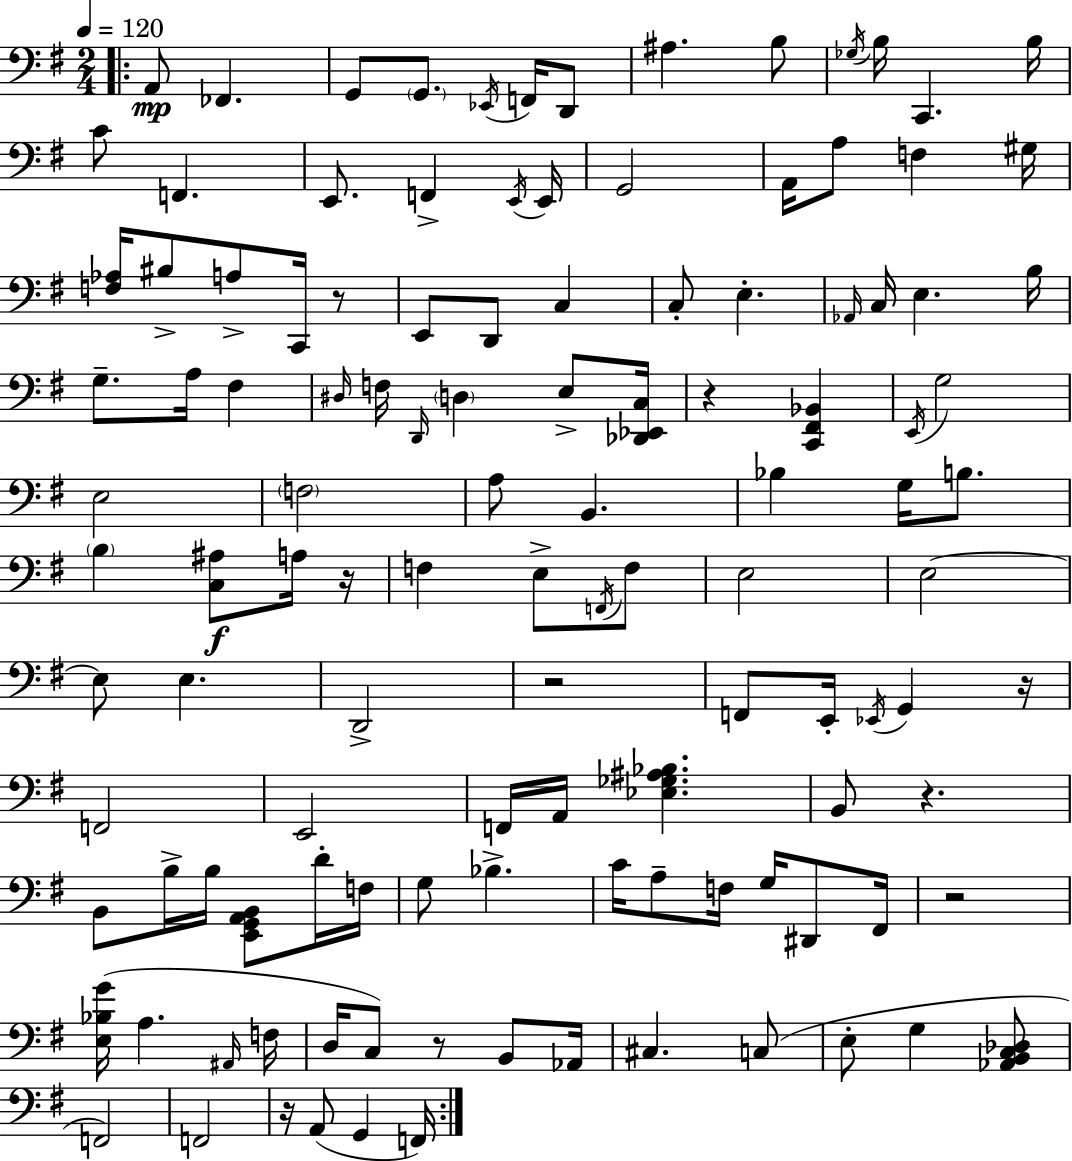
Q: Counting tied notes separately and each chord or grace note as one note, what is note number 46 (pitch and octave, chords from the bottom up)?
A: [Db2,Eb2,C3]